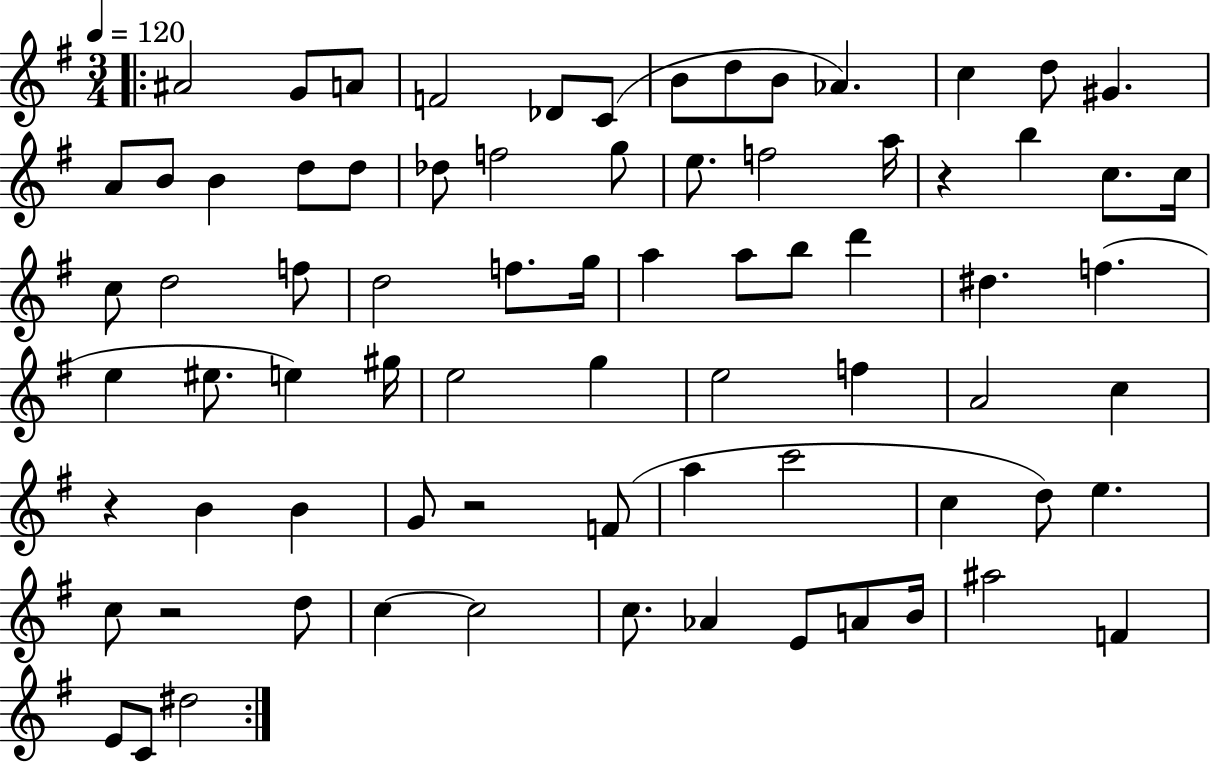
X:1
T:
M:3/4
L:1/8
Q:1/4=120
K:G
|: ^A4 G =A | =F4 _D (C | B d B _A3) | c2 d ^G3 |
A B B2 d d | _d =f4 g | e3/2 =f4 a/2 | z2 b2 c3/2 c/2 |
c d4 =f | d4 =f3/2 g/2 | a2 a b d'2 | ^d3 (=f3 |
e2 ^e3/2 =e2) ^g/2 | e4 g2 | e4 =f2 | A4 c2 |
z2 B2 B2 | G z4 (=F | a2 c'4 | c2 d) e3 |
c z4 d | c2- c4 | c3/2 _A2 E =A B/2 | ^a4 =F2 |
E C ^d4 :|